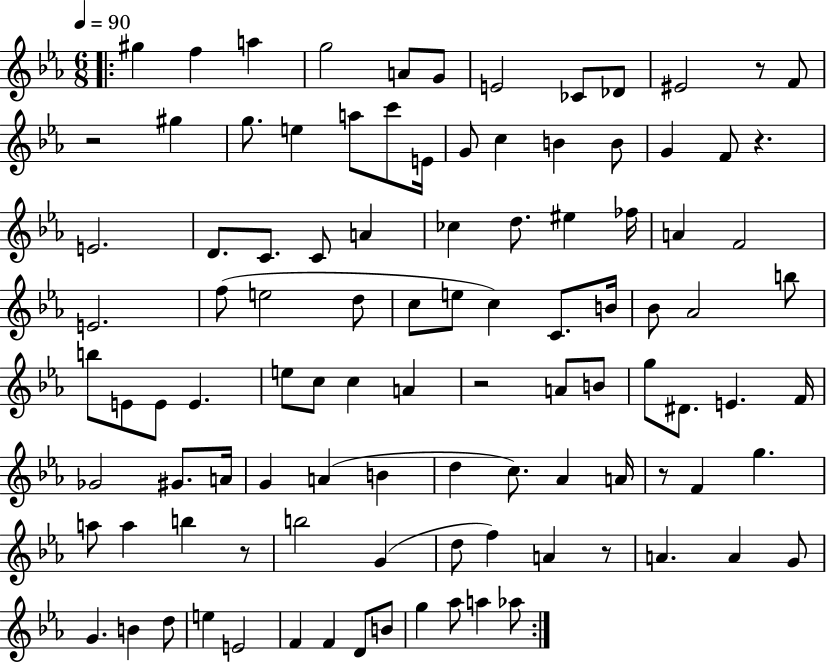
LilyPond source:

{
  \clef treble
  \numericTimeSignature
  \time 6/8
  \key ees \major
  \tempo 4 = 90
  \repeat volta 2 { \bar ".|:" gis''4 f''4 a''4 | g''2 a'8 g'8 | e'2 ces'8 des'8 | eis'2 r8 f'8 | \break r2 gis''4 | g''8. e''4 a''8 c'''8 e'16 | g'8 c''4 b'4 b'8 | g'4 f'8 r4. | \break e'2. | d'8. c'8. c'8 a'4 | ces''4 d''8. eis''4 fes''16 | a'4 f'2 | \break e'2. | f''8( e''2 d''8 | c''8 e''8 c''4) c'8. b'16 | bes'8 aes'2 b''8 | \break b''8 e'8 e'8 e'4. | e''8 c''8 c''4 a'4 | r2 a'8 b'8 | g''8 dis'8. e'4. f'16 | \break ges'2 gis'8. a'16 | g'4 a'4( b'4 | d''4 c''8.) aes'4 a'16 | r8 f'4 g''4. | \break a''8 a''4 b''4 r8 | b''2 g'4( | d''8 f''4) a'4 r8 | a'4. a'4 g'8 | \break g'4. b'4 d''8 | e''4 e'2 | f'4 f'4 d'8 b'8 | g''4 aes''8 a''4 aes''8 | \break }
}